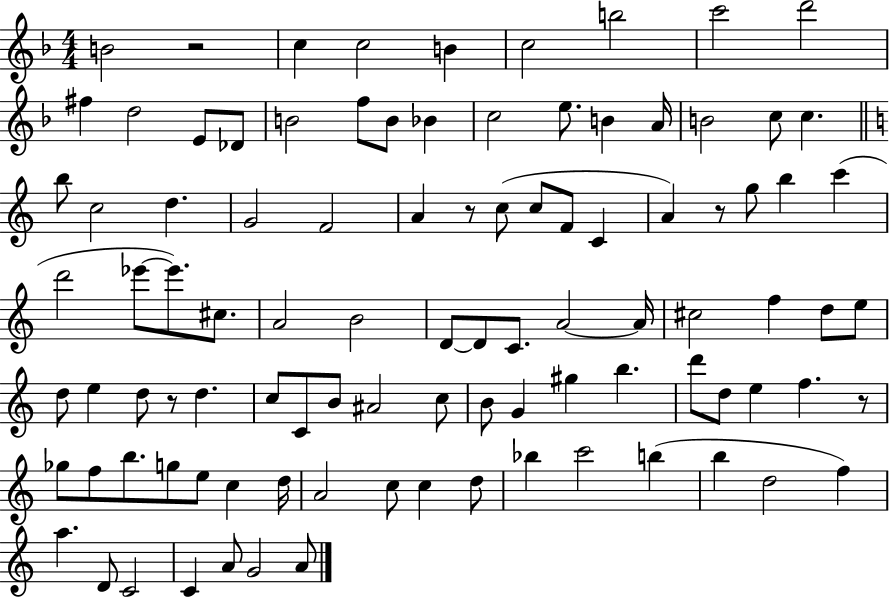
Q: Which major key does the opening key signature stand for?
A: F major